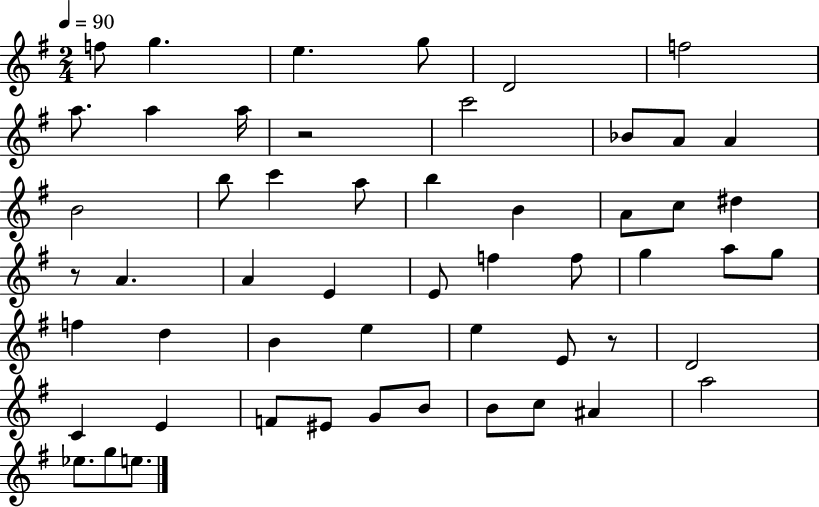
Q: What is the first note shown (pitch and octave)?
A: F5